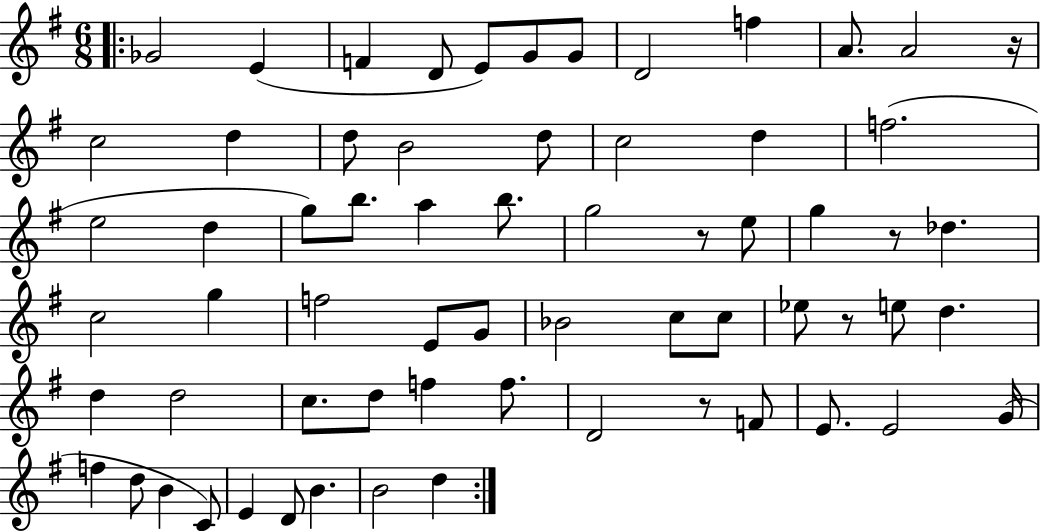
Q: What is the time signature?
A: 6/8